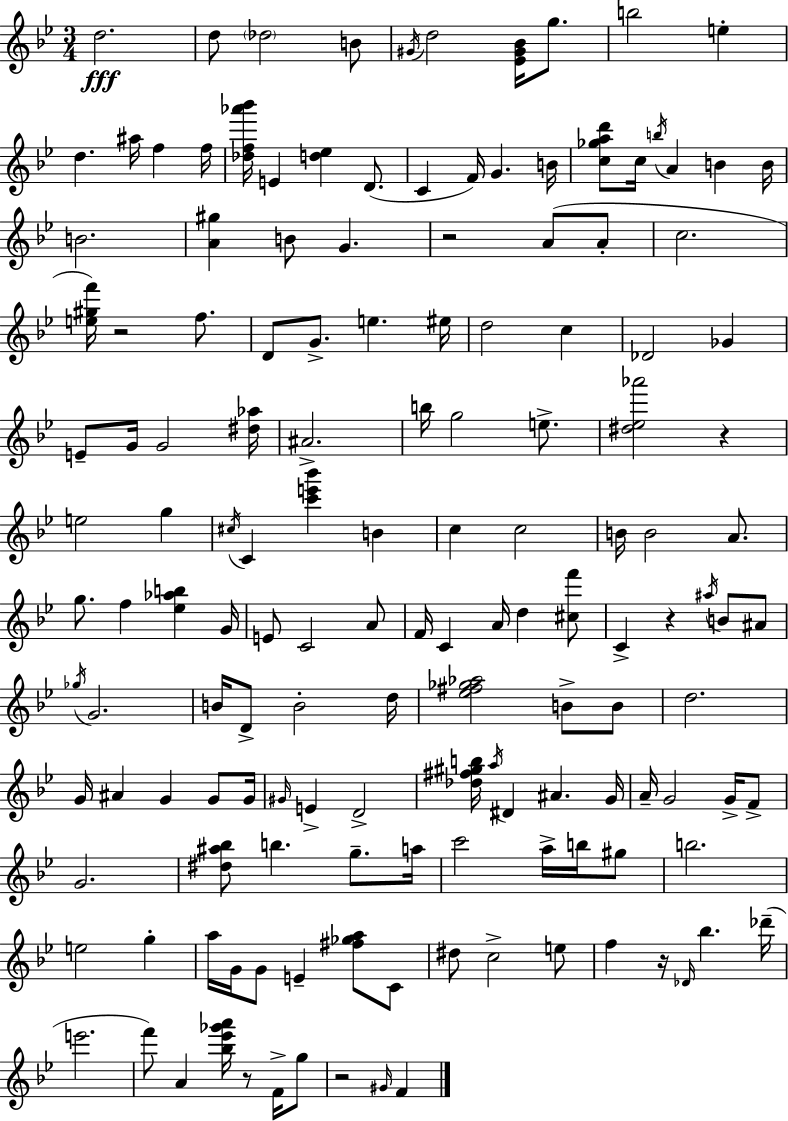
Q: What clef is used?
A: treble